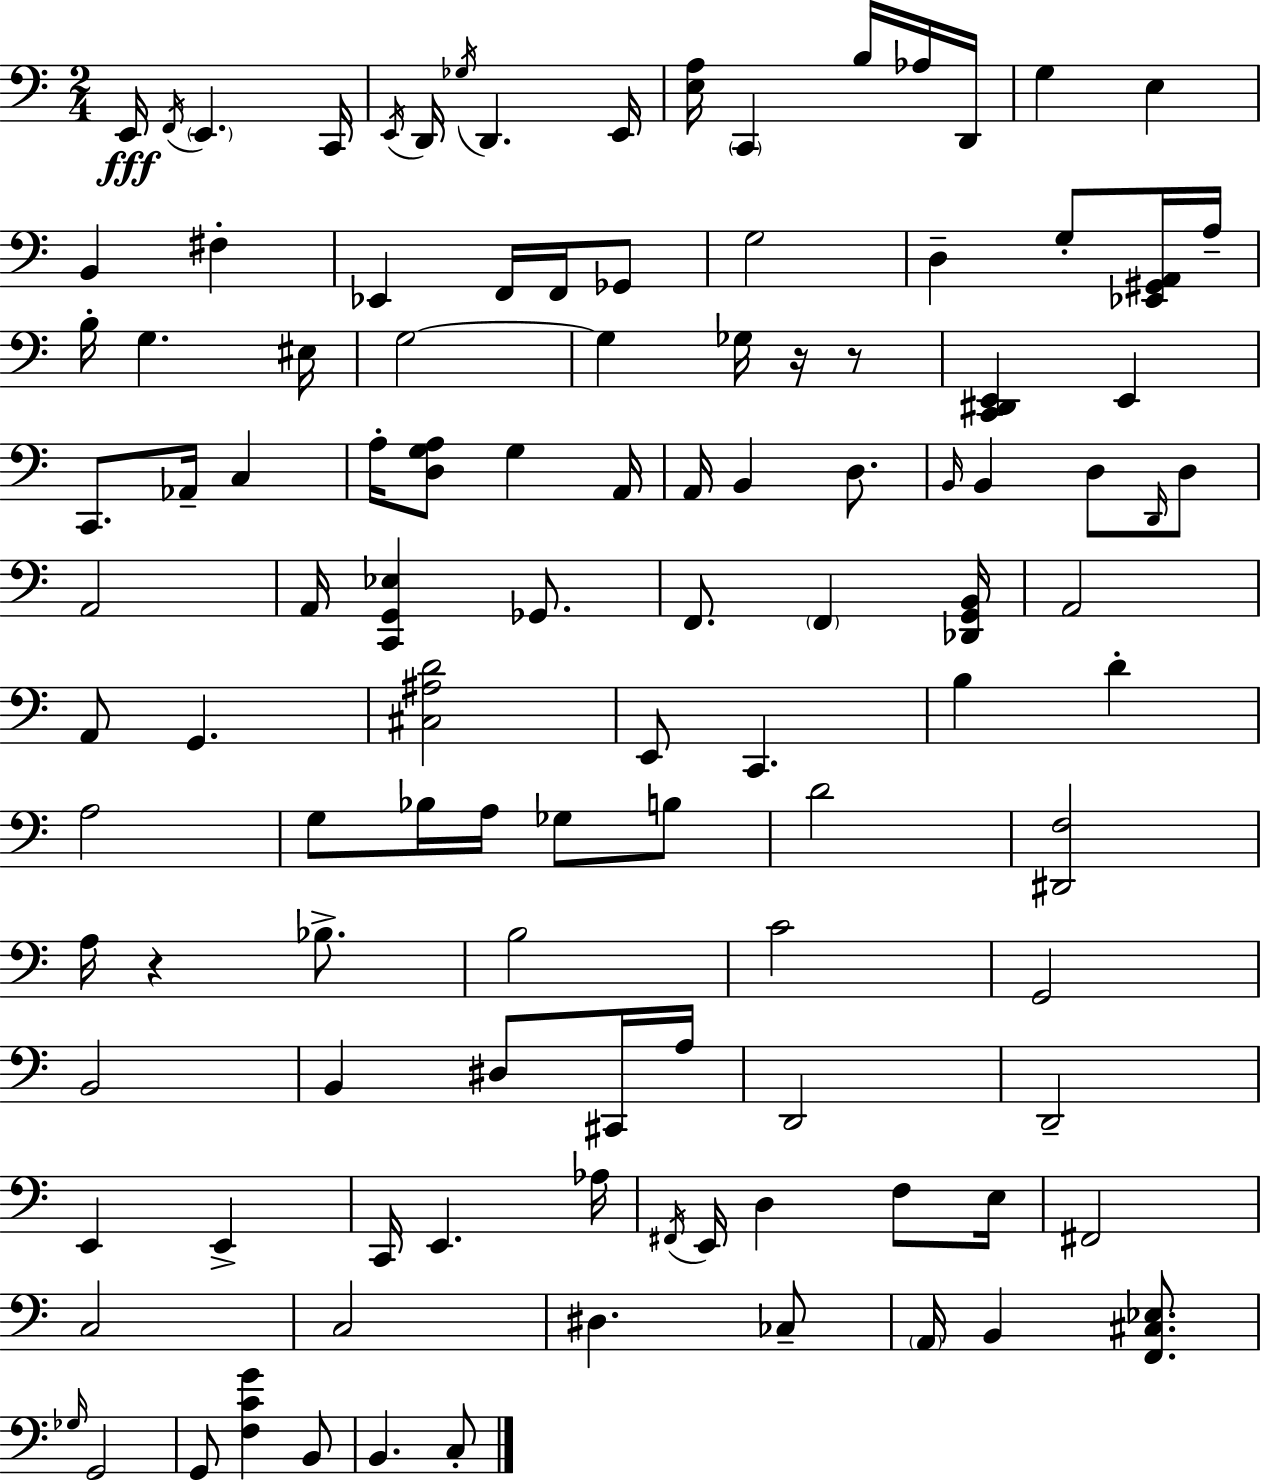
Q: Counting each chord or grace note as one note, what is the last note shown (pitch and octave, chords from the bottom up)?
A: C3